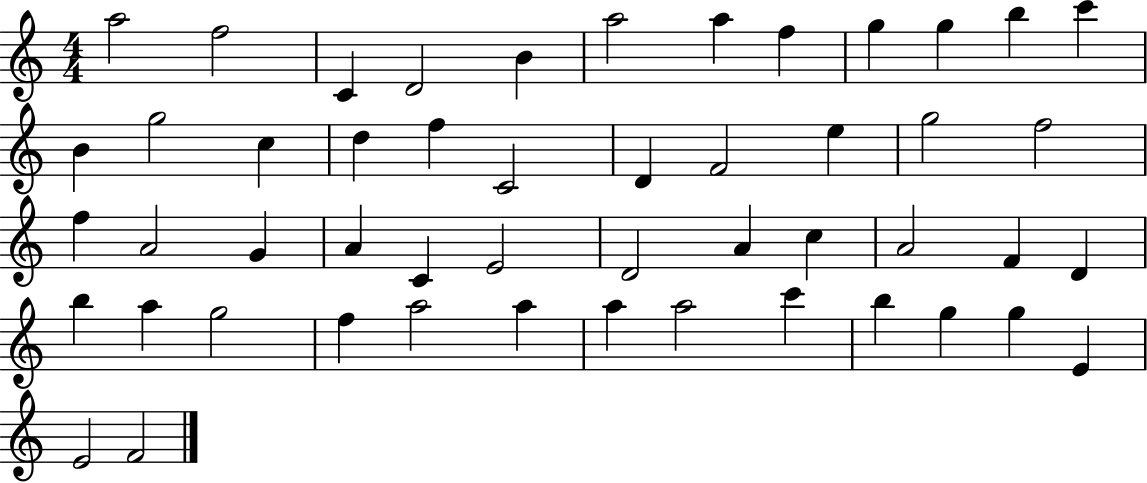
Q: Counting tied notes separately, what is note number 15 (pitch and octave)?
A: C5